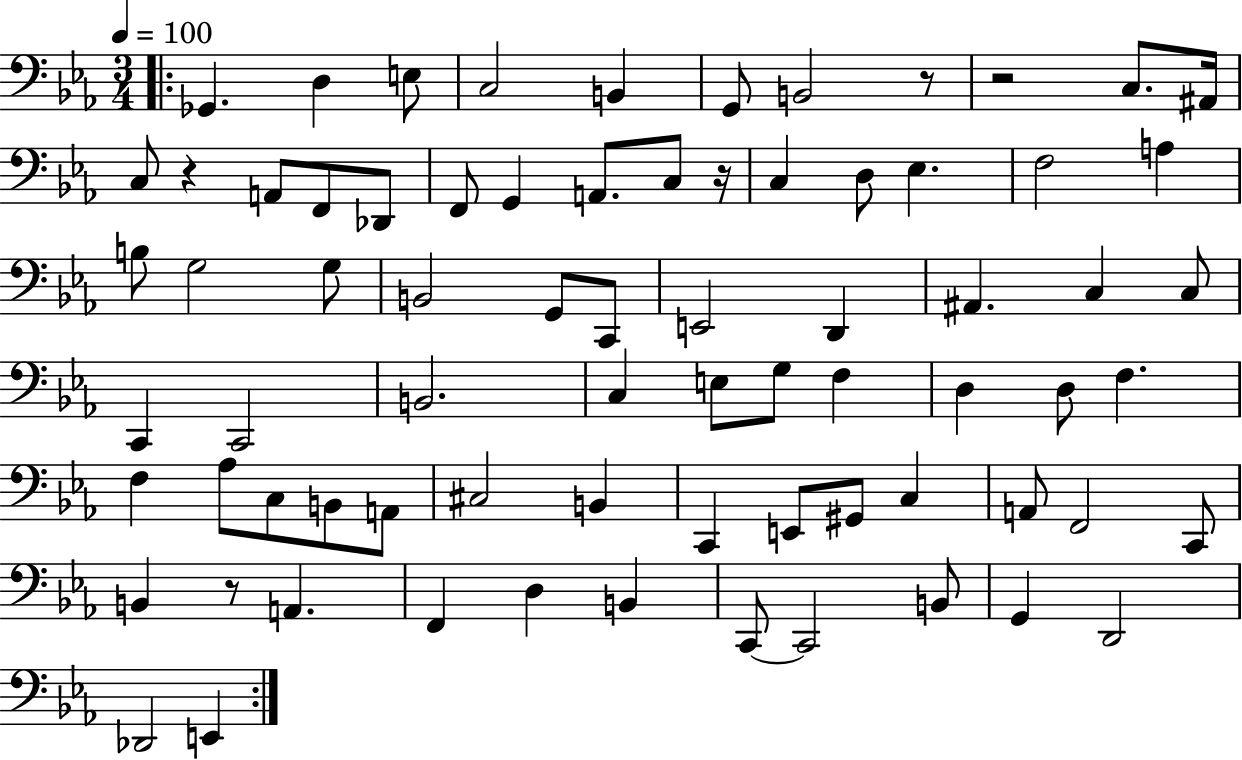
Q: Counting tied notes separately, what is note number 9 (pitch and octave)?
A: A#2